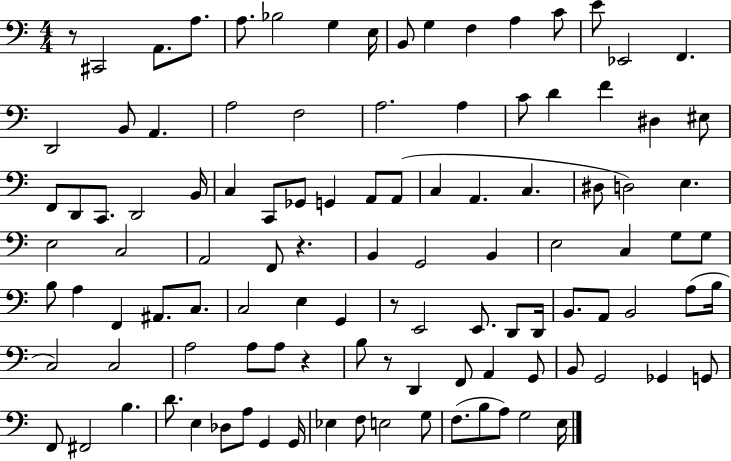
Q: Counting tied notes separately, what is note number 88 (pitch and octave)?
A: F#2